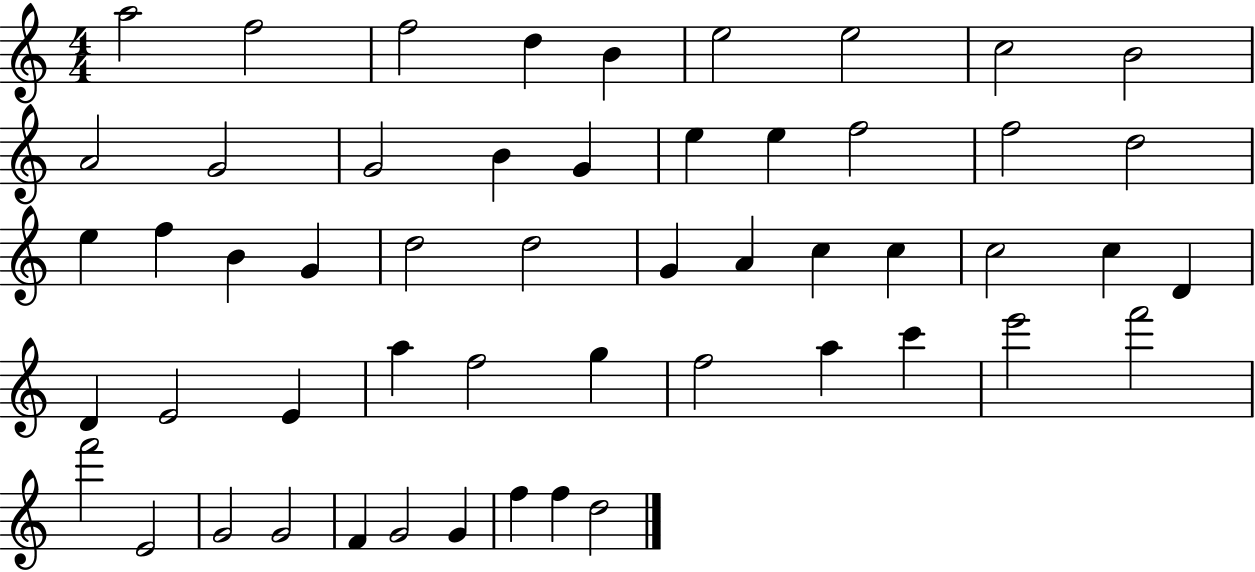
A5/h F5/h F5/h D5/q B4/q E5/h E5/h C5/h B4/h A4/h G4/h G4/h B4/q G4/q E5/q E5/q F5/h F5/h D5/h E5/q F5/q B4/q G4/q D5/h D5/h G4/q A4/q C5/q C5/q C5/h C5/q D4/q D4/q E4/h E4/q A5/q F5/h G5/q F5/h A5/q C6/q E6/h F6/h F6/h E4/h G4/h G4/h F4/q G4/h G4/q F5/q F5/q D5/h